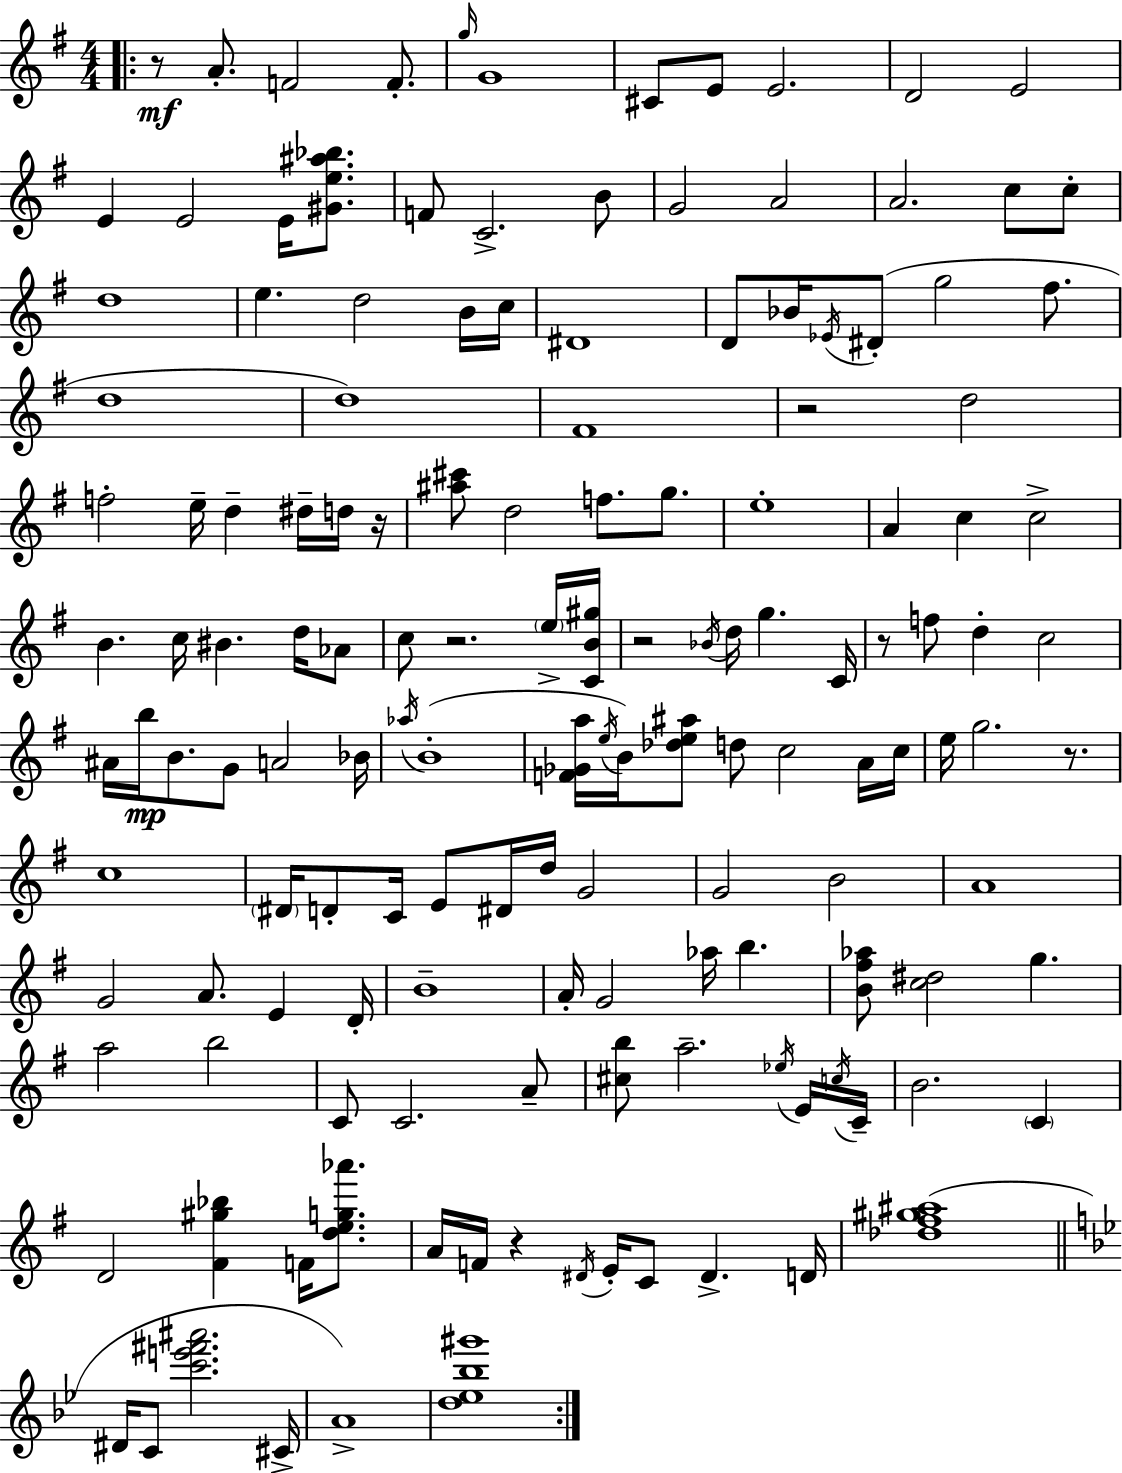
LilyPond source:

{
  \clef treble
  \numericTimeSignature
  \time 4/4
  \key e \minor
  \repeat volta 2 { \bar ".|:" r8\mf a'8.-. f'2 f'8.-. | \grace { g''16 } g'1 | cis'8 e'8 e'2. | d'2 e'2 | \break e'4 e'2 e'16 <gis' e'' ais'' bes''>8. | f'8 c'2.-> b'8 | g'2 a'2 | a'2. c''8 c''8-. | \break d''1 | e''4. d''2 b'16 c''16 | dis'1 | d'8 bes'16 \acciaccatura { ees'16 }( dis'8-. g''2 fis''8. | \break d''1 | d''1) | fis'1 | r2 d''2 | \break f''2-. e''16-- d''4-- dis''16-- d''16 r16 | <ais'' cis'''>8 d''2 f''8. g''8. | e''1-. | a'4 c''4 c''2-> | \break b'4. c''16 bis'4. d''16 aes'8 | c''8 r2. \parenthesize e''16-> <c' b' gis''>16 | r2 \acciaccatura { bes'16 } d''16 g''4. c'16 | r8 f''8 d''4-. c''2 | \break ais'16 b''16\mp b'8. g'8 a'2 bes'16 | \acciaccatura { aes''16 } b'1-.( | <f' ges' a''>16 \acciaccatura { e''16 } b'16) <des'' e'' ais''>8 d''8 c''2 a'16 c''16 | e''16 g''2. r8. | \break c''1 | \parenthesize dis'16 d'8-. c'16 e'8 dis'16 d''16 g'2 | g'2 b'2 | a'1 | \break g'2 a'8. e'4 d'16-. | b'1-- | a'16-. g'2 aes''16 b''4. | <b' fis'' aes''>8 <c'' dis''>2 g''4. | \break a''2 b''2 | c'8 c'2. a'8-- | <cis'' b''>8 a''2.-- \acciaccatura { ees''16 } e'16 \acciaccatura { c''16 } c'16-- | b'2. \parenthesize c'4 | \break d'2 <fis' gis'' bes''>4 f'16 <d'' e'' g'' aes'''>8. | a'16 f'16 r4 \acciaccatura { dis'16 } e'16-. c'8 dis'4.-> d'16 | <des'' fis'' gis'' ais''>1( | \bar "||" \break \key bes \major dis'16 c'8 <c''' e''' fis''' ais'''>2. cis'16-> | a'1->) | <d'' ees'' bes'' gis'''>1 | }
}